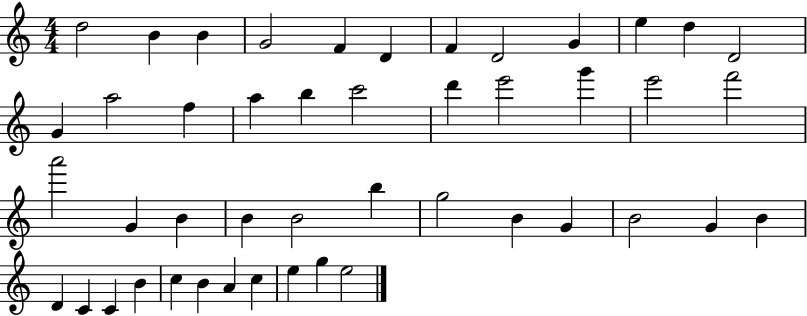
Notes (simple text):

D5/h B4/q B4/q G4/h F4/q D4/q F4/q D4/h G4/q E5/q D5/q D4/h G4/q A5/h F5/q A5/q B5/q C6/h D6/q E6/h G6/q E6/h F6/h A6/h G4/q B4/q B4/q B4/h B5/q G5/h B4/q G4/q B4/h G4/q B4/q D4/q C4/q C4/q B4/q C5/q B4/q A4/q C5/q E5/q G5/q E5/h